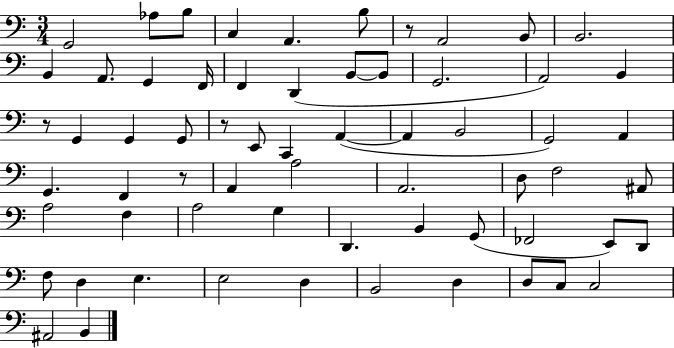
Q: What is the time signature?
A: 3/4